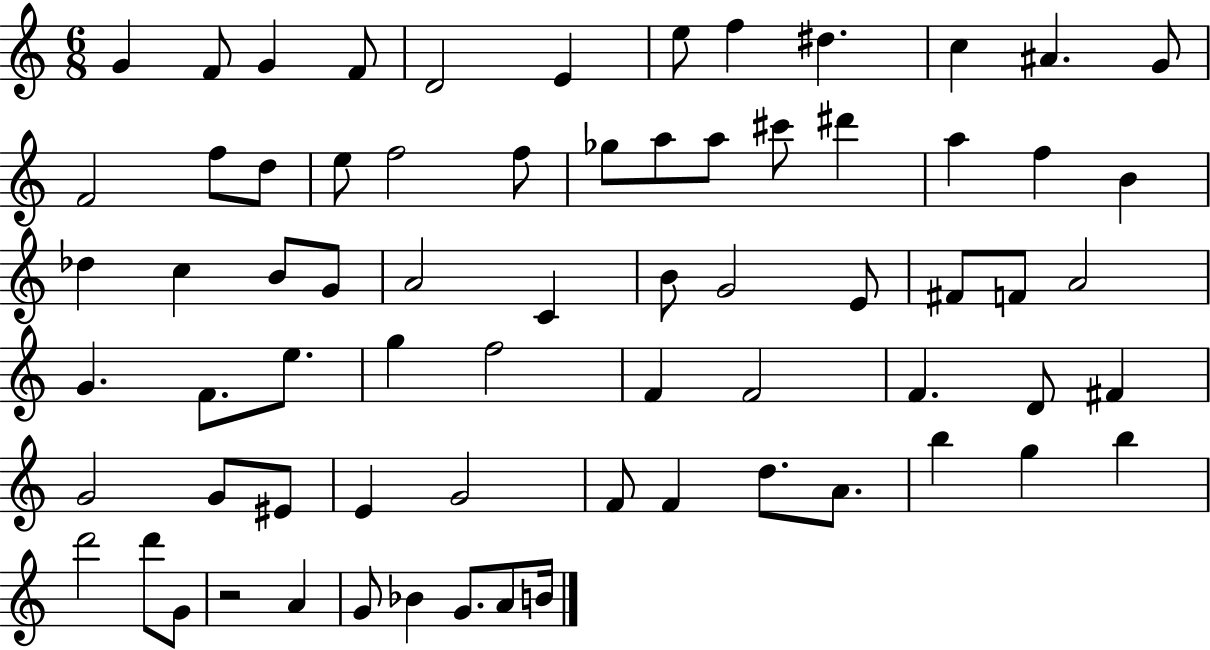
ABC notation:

X:1
T:
M:6/8
L:1/8
K:C
G2 F G2 F | D4 E2 | e f2 ^d3 | c2 ^A3 G |
F4 f d | e f4 f | _g a a ^c' ^d'2 | a2 f2 B2 |
_d2 c2 B G | A4 C2 | B G4 E | ^F =F A4 |
G3 F3/2 e3/2 | g2 f4 | F2 F4 | F3 D ^F2 |
G4 G ^E | E2 G4 | F F2 d3/2 A3/2 | b2 g2 b2 |
d'4 d' G | z4 A2 | G _B2 G3/2 A =B/2 |]